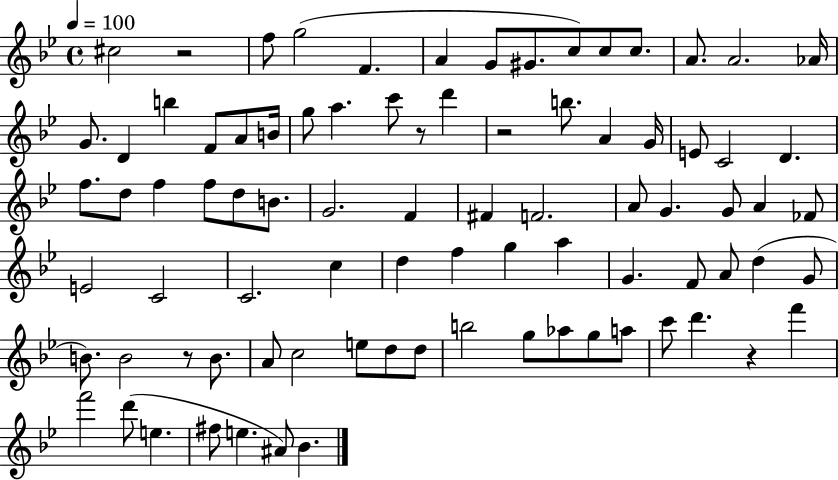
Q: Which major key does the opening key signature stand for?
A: Bb major